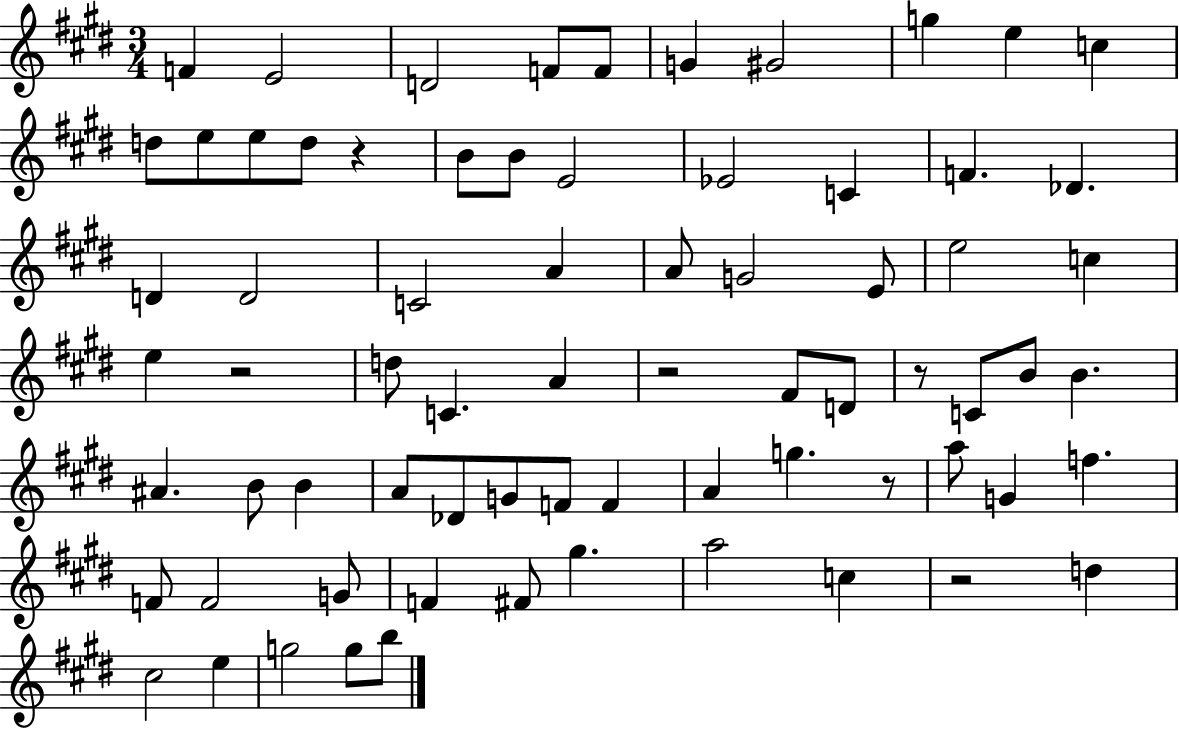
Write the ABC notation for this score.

X:1
T:
M:3/4
L:1/8
K:E
=F2 E4 | =D4 =F =F | =G2 ^G4 | =g2 e2 =c2 |
=d e e =d z2 | B B E4 | _E4 =C2 | =F3 _D3 |
=D2 =D4 | =C4 A2 | A =G4 E | e4 =c2 |
e2 z4 | =d =C3 A2 | z4 F =D | z =C B B3 |
^A3 B B2 | A _D =G =F =F2 | A2 =g3 z | a =G2 =f3 |
=F =F4 =G | =F2 ^F g3 | a4 =c2 | z4 =d2 |
c4 e2 | =g4 =g b |]